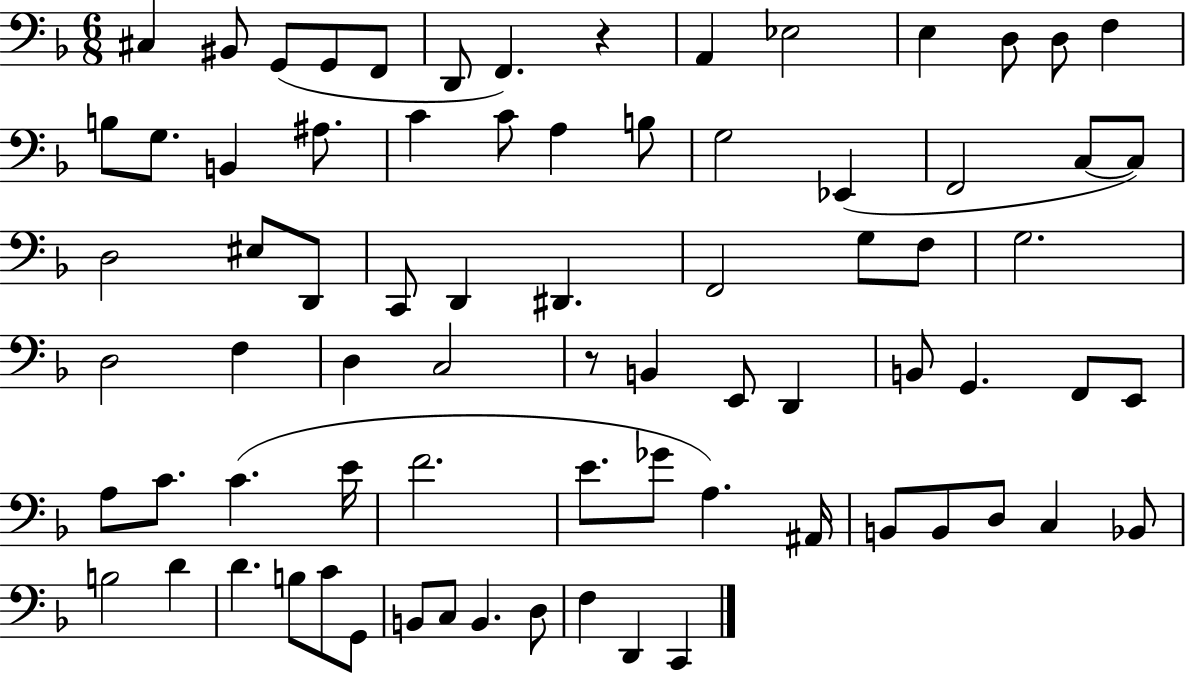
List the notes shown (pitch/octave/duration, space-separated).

C#3/q B#2/e G2/e G2/e F2/e D2/e F2/q. R/q A2/q Eb3/h E3/q D3/e D3/e F3/q B3/e G3/e. B2/q A#3/e. C4/q C4/e A3/q B3/e G3/h Eb2/q F2/h C3/e C3/e D3/h E#3/e D2/e C2/e D2/q D#2/q. F2/h G3/e F3/e G3/h. D3/h F3/q D3/q C3/h R/e B2/q E2/e D2/q B2/e G2/q. F2/e E2/e A3/e C4/e. C4/q. E4/s F4/h. E4/e. Gb4/e A3/q. A#2/s B2/e B2/e D3/e C3/q Bb2/e B3/h D4/q D4/q. B3/e C4/e G2/e B2/e C3/e B2/q. D3/e F3/q D2/q C2/q